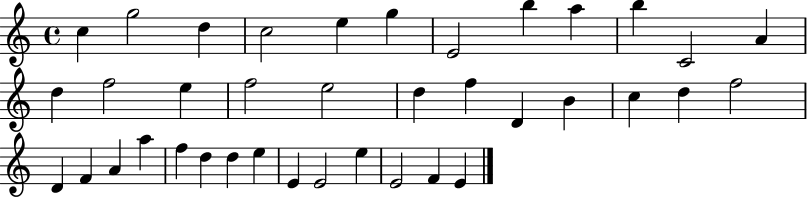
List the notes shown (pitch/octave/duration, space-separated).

C5/q G5/h D5/q C5/h E5/q G5/q E4/h B5/q A5/q B5/q C4/h A4/q D5/q F5/h E5/q F5/h E5/h D5/q F5/q D4/q B4/q C5/q D5/q F5/h D4/q F4/q A4/q A5/q F5/q D5/q D5/q E5/q E4/q E4/h E5/q E4/h F4/q E4/q